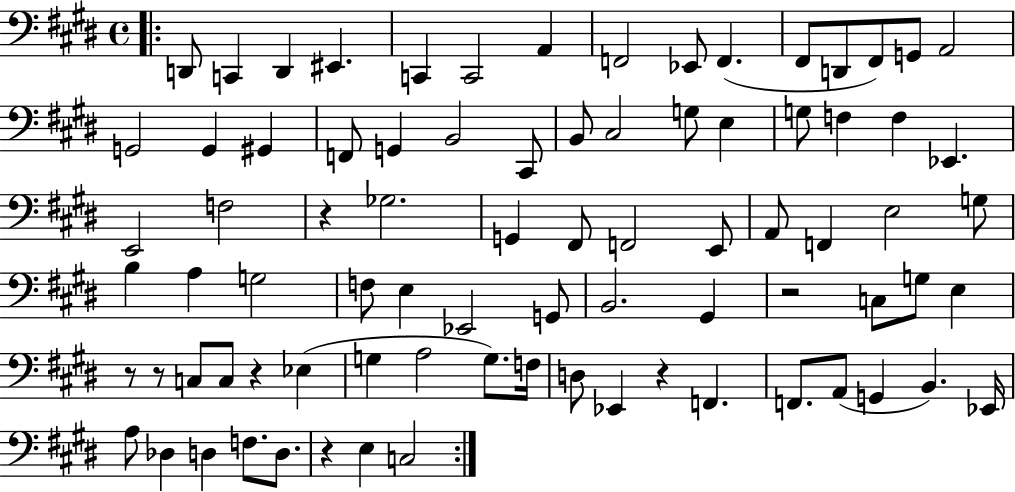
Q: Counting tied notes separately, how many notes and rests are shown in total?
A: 82